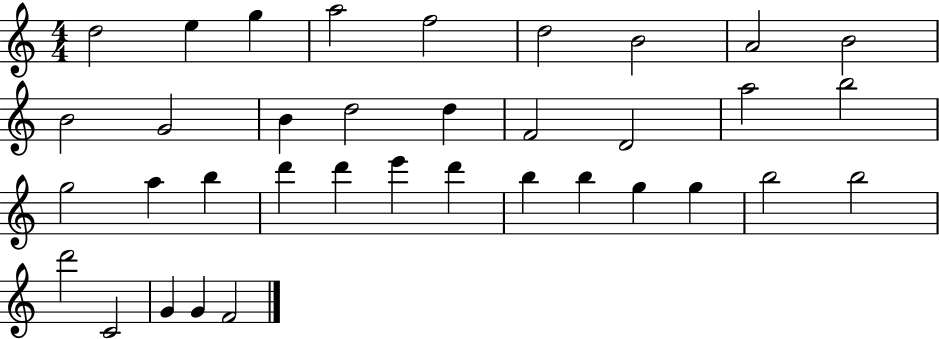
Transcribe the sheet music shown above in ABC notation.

X:1
T:
M:4/4
L:1/8
K:C
d4 e2 g2 | a4 f4 | d4 B4 | A4 B4 |
B4 G4 | B2 d4 d2 | F4 D4 | a4 b4 |
g4 a2 b2 | d'2 d'2 e'2 d'2 | b2 b2 g2 g2 | b4 b4 |
d'4 C4 | G2 G2 F4 |]